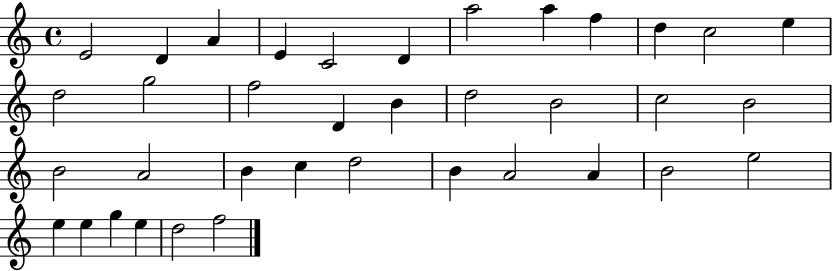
X:1
T:
M:C
L:1/8
K:C
E4 D2 A2 | E2 C4 D2 | a4 a2 f2 | d2 c4 e2 |
d4 g4 | f4 D2 B2 | d4 B4 | c4 B4 |
B4 A4 | B2 c2 d4 | B2 A4 A2 | B4 e4 |
e2 e2 g2 e2 | d4 f4 |]